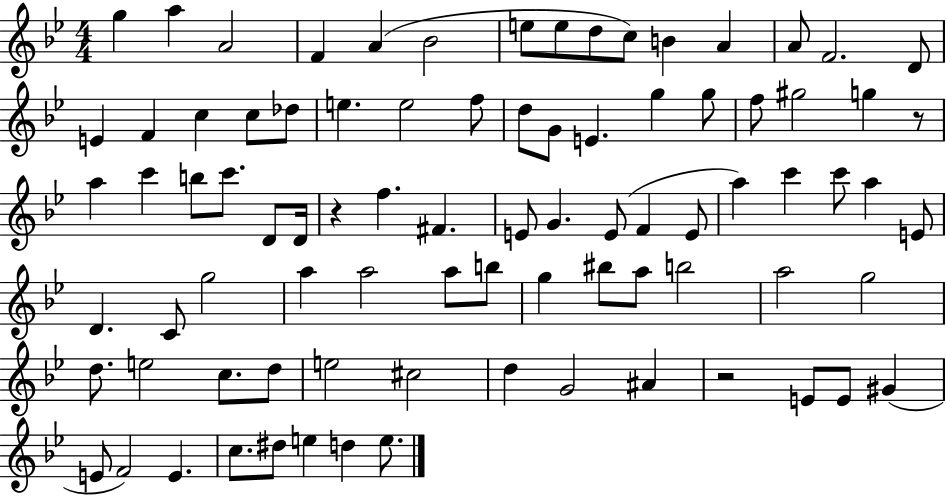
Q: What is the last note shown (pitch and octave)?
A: E5